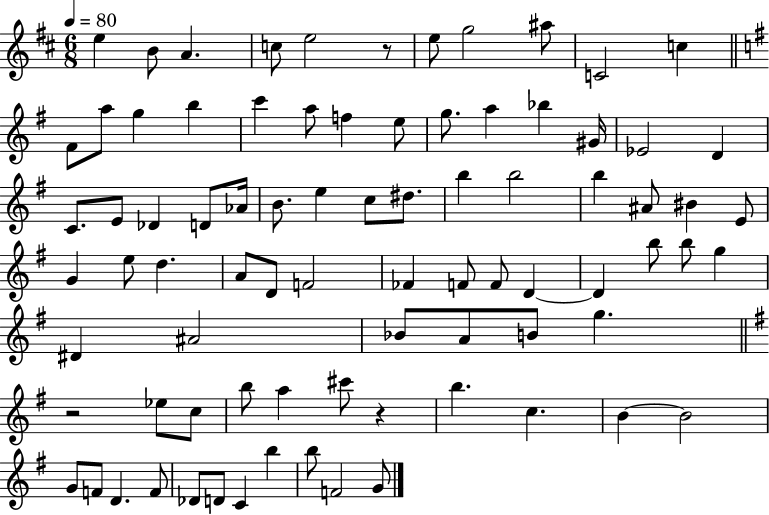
E5/q B4/e A4/q. C5/e E5/h R/e E5/e G5/h A#5/e C4/h C5/q F#4/e A5/e G5/q B5/q C6/q A5/e F5/q E5/e G5/e. A5/q Bb5/q G#4/s Eb4/h D4/q C4/e. E4/e Db4/q D4/e Ab4/s B4/e. E5/q C5/e D#5/e. B5/q B5/h B5/q A#4/e B#4/q E4/e G4/q E5/e D5/q. A4/e D4/e F4/h Fb4/q F4/e F4/e D4/q D4/q B5/e B5/e G5/q D#4/q A#4/h Bb4/e A4/e B4/e G5/q. R/h Eb5/e C5/e B5/e A5/q C#6/e R/q B5/q. C5/q. B4/q B4/h G4/e F4/e D4/q. F4/e Db4/e D4/e C4/q B5/q B5/e F4/h G4/e